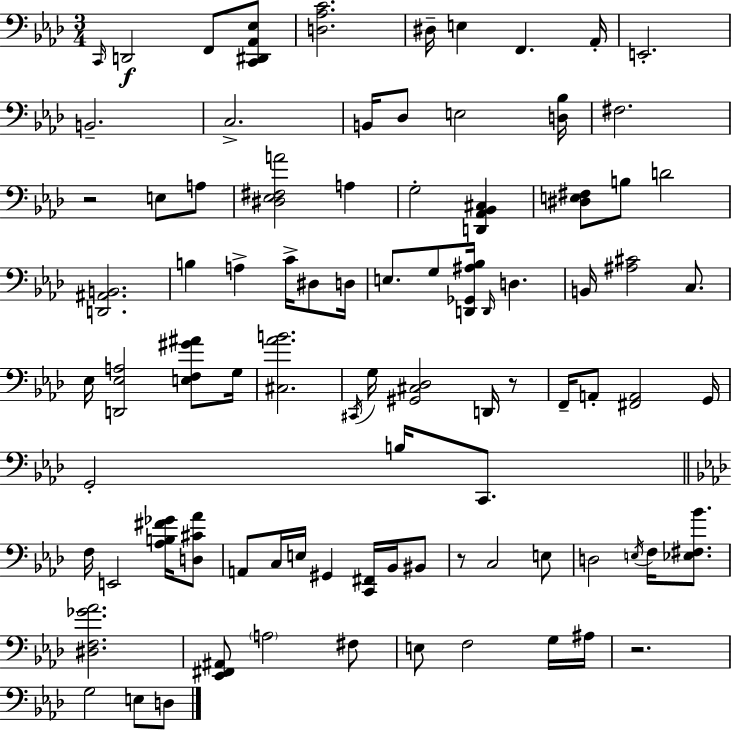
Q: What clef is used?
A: bass